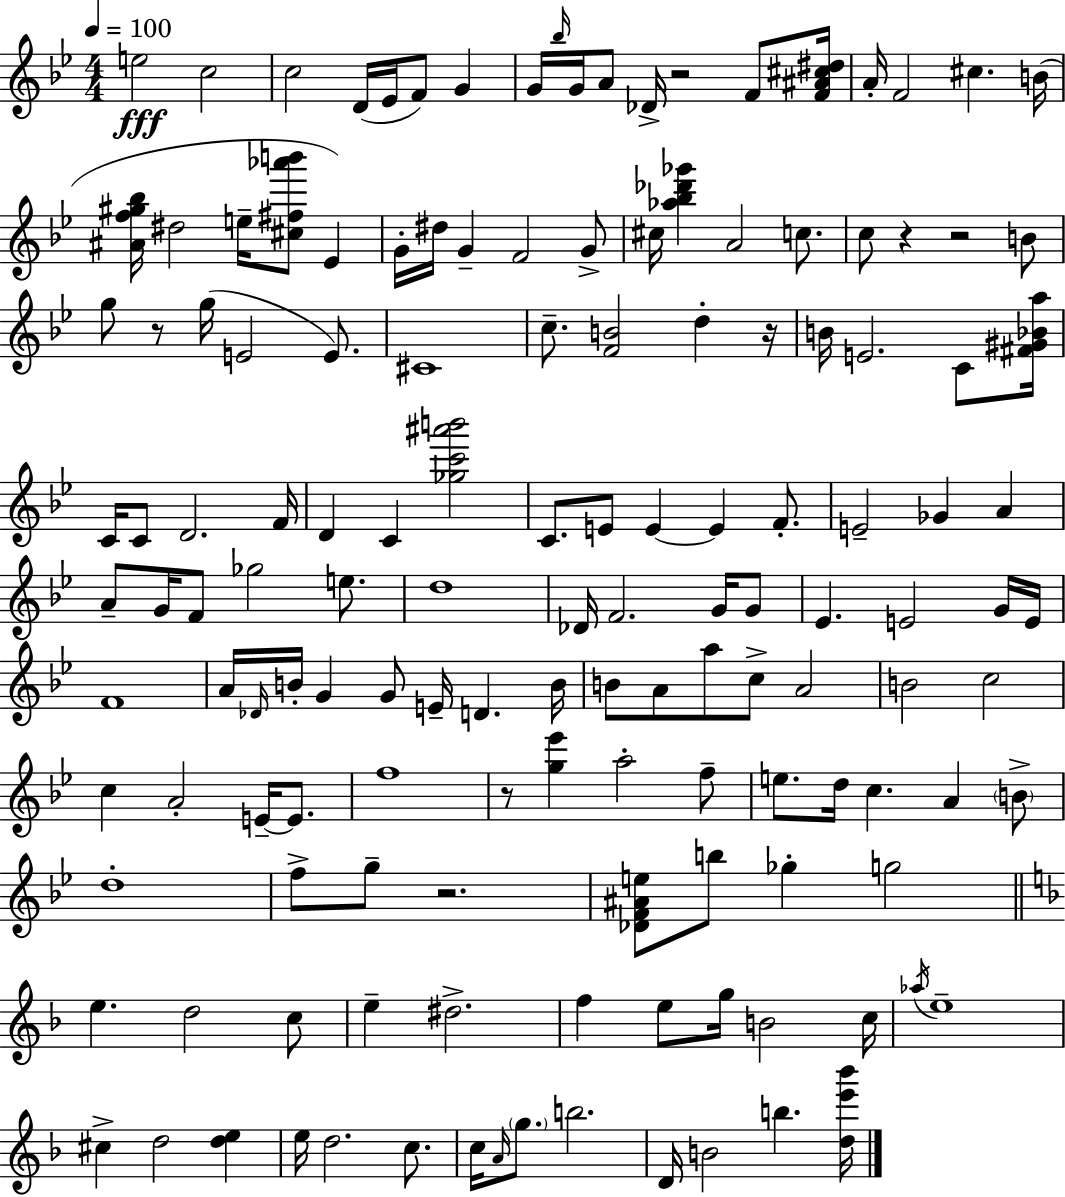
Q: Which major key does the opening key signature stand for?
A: Bb major